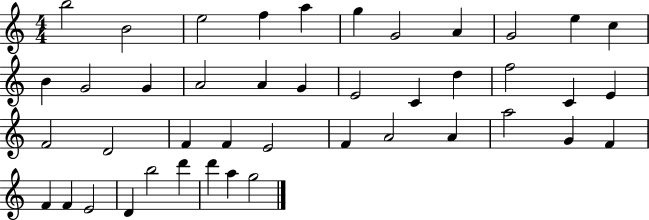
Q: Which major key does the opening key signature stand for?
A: C major